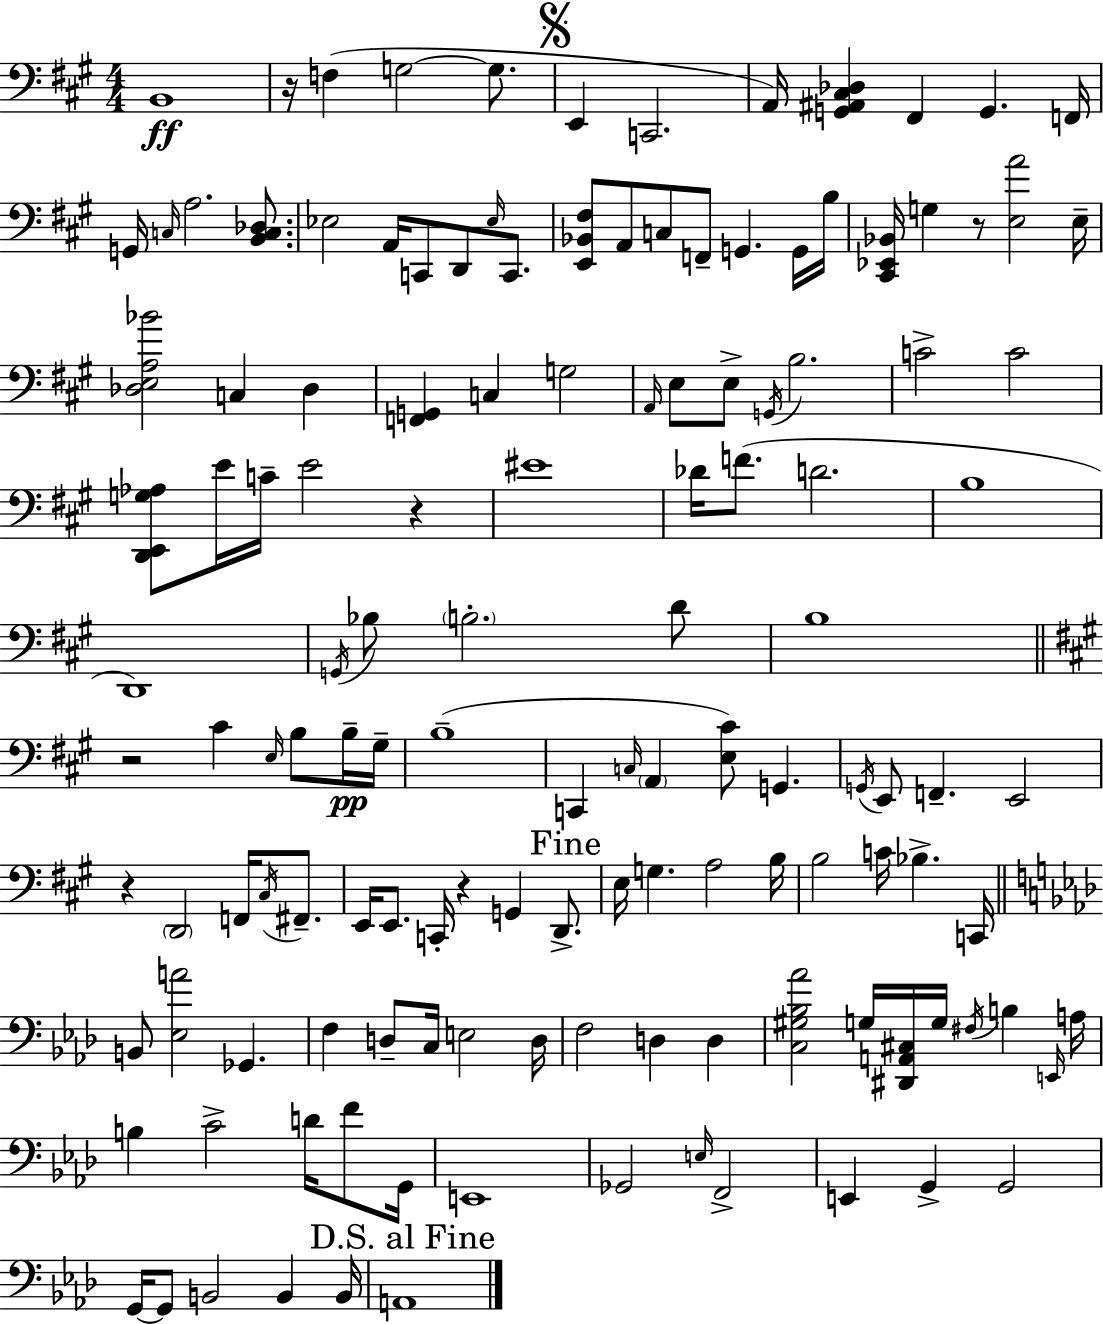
B2/w R/s F3/q G3/h G3/e. E2/q C2/h. A2/s [G2,A#2,C#3,Db3]/q F#2/q G2/q. F2/s G2/s {C3/s} A3/h. [B2,C3,Db3]/e. Eb3/h A2/s C2/e D2/e {Eb3/s} C2/e. [E2,Bb2,F#3]/e A2/e C3/e F2/e G2/q. G2/s B3/s [C#2,Eb2,Bb2]/s G3/q R/e [E3,A4]/h E3/s [Db3,E3,A3,Bb4]/h C3/q Db3/q [F2,G2]/q C3/q G3/h {A2/s} E3/e E3/e {G2/s} B3/h. C4/h C4/h [D2,E2,G3,Ab3]/e E4/s C4/s E4/h R/q E#4/w Db4/s F4/e. D4/h. B3/w D2/w {G2/s} Bb3/e B3/h. D4/e B3/w R/h C#4/q {E3/s} B3/e B3/s G#3/s B3/w C2/q {C3/s} A2/q [E3,C#4]/e G2/q. {G2/s} E2/e F2/q. E2/h R/q D2/h F2/s {C#3/s} F#2/e. E2/s E2/e. C2/s R/q G2/q D2/e. E3/s G3/q. A3/h B3/s B3/h C4/s Bb3/q. C2/s B2/e [Eb3,A4]/h Gb2/q. F3/q D3/e C3/s E3/h D3/s F3/h D3/q D3/q [C3,G#3,Bb3,Ab4]/h G3/s [D#2,A2,C#3]/s G3/s {F#3/s} B3/q {E2/s} A3/s B3/q C4/h D4/s F4/e G2/s E2/w Gb2/h {E3/s} F2/h E2/q G2/q G2/h G2/s G2/e B2/h B2/q B2/s A2/w